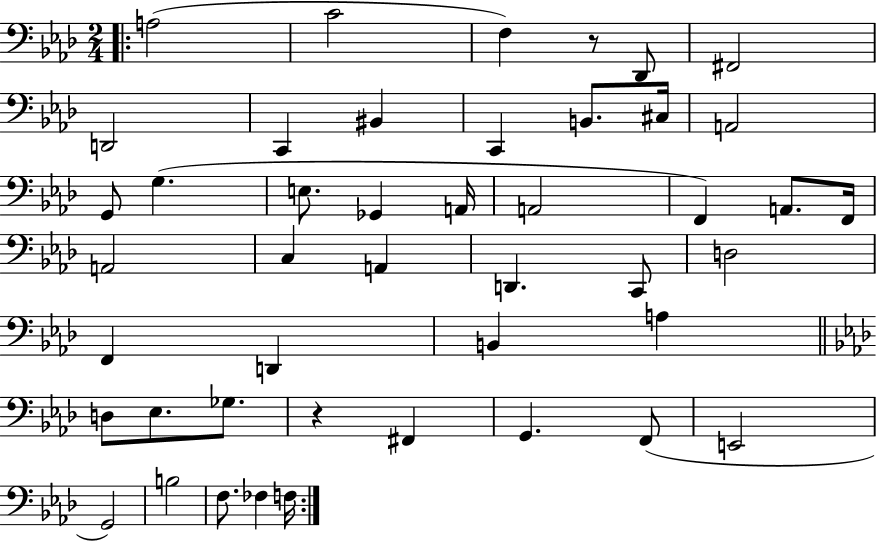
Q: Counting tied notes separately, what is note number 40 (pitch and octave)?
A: B3